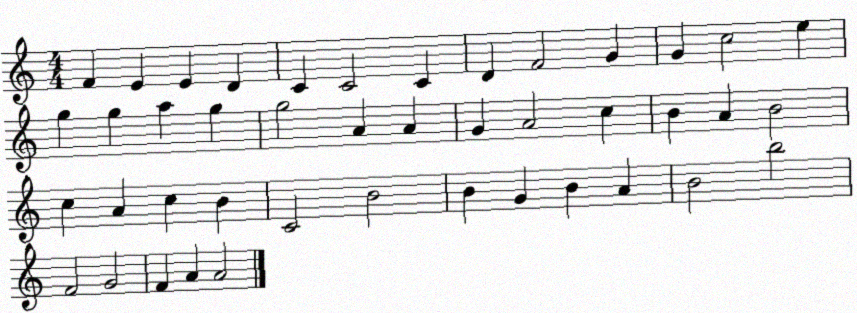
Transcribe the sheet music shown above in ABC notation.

X:1
T:
M:4/4
L:1/8
K:C
F2 E2 E2 D2 | C2 C4 C2 | D2 F4 G2 | G2 c4 e2 |
g2 g2 a2 g2 | g4 A2 A2 | G2 A4 c2 | B2 A2 B4 |
c2 A2 c2 B2 | C4 B4 | B2 G2 B2 A2 | B4 b4 |
F4 G4 | F2 A2 A4 |]